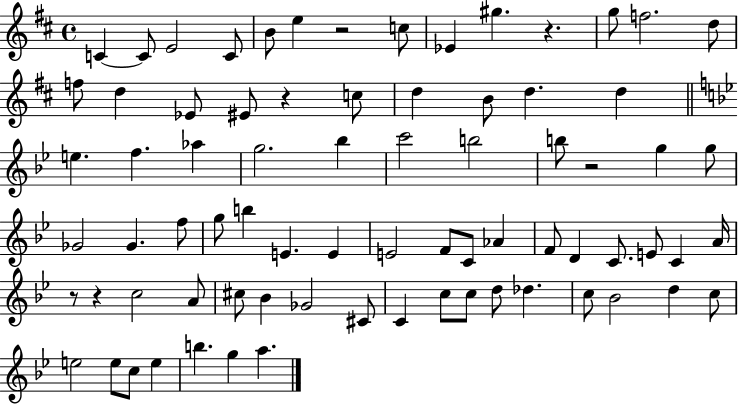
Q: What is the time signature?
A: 4/4